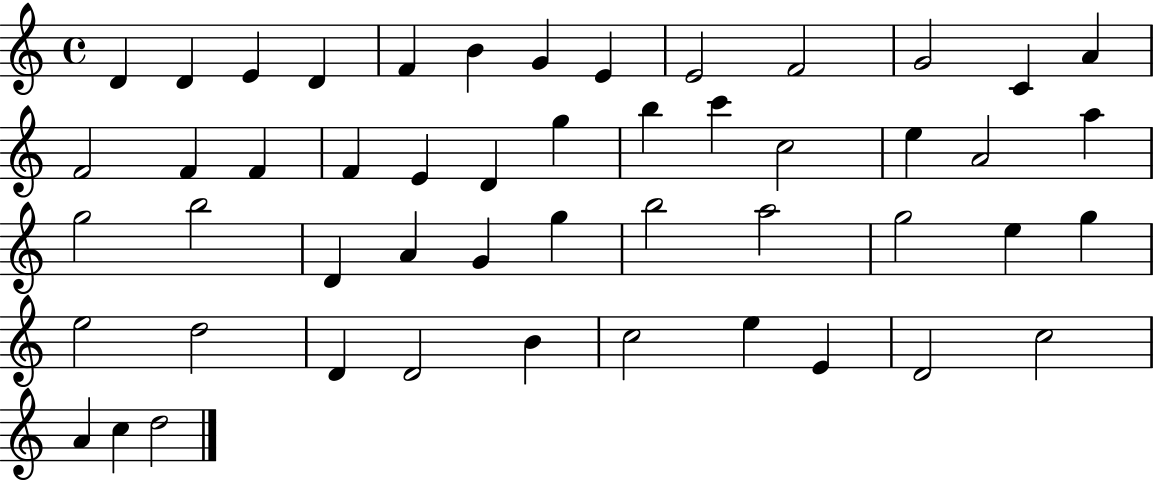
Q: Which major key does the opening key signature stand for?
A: C major